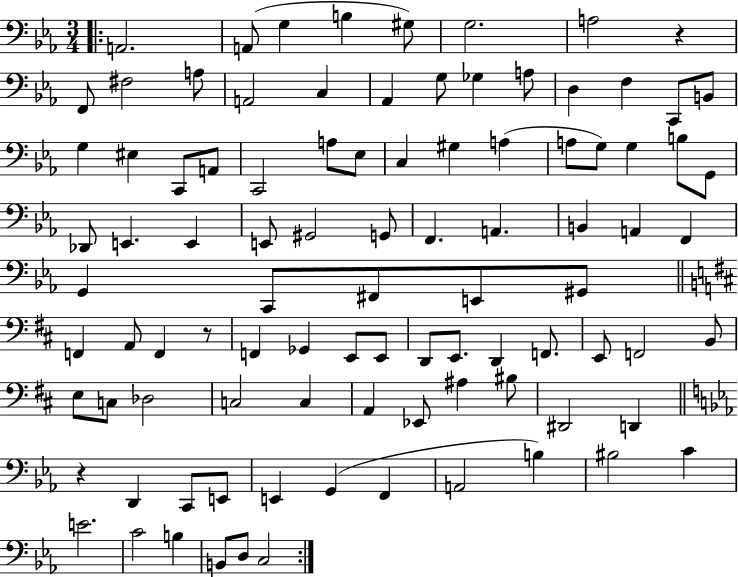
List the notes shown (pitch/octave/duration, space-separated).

A2/h. A2/e G3/q B3/q G#3/e G3/h. A3/h R/q F2/e F#3/h A3/e A2/h C3/q Ab2/q G3/e Gb3/q A3/e D3/q F3/q C2/e B2/e G3/q E#3/q C2/e A2/e C2/h A3/e Eb3/e C3/q G#3/q A3/q A3/e G3/e G3/q B3/e G2/e Db2/e E2/q. E2/q E2/e G#2/h G2/e F2/q. A2/q. B2/q A2/q F2/q G2/q C2/e F#2/e E2/e G#2/e F2/q A2/e F2/q R/e F2/q Gb2/q E2/e E2/e D2/e E2/e. D2/q F2/e. E2/e F2/h B2/e E3/e C3/e Db3/h C3/h C3/q A2/q Eb2/e A#3/q B#3/e D#2/h D2/q R/q D2/q C2/e E2/e E2/q G2/q F2/q A2/h B3/q B#3/h C4/q E4/h. C4/h B3/q B2/e D3/e C3/h